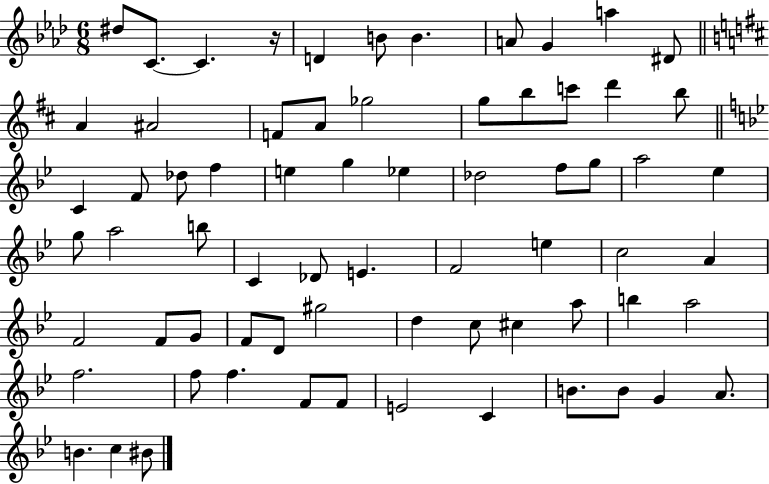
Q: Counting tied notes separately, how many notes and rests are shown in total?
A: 69